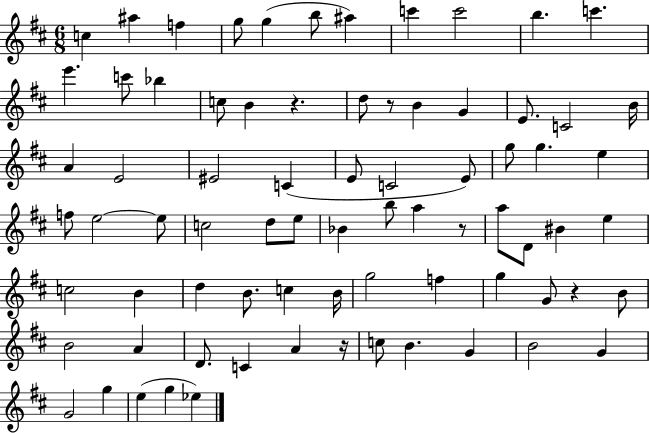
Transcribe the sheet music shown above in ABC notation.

X:1
T:
M:6/8
L:1/8
K:D
=c2 ^a2 =f2 | g (g2 b ^a2) | =c'2 =c'4 | b3 =c'3 |
e'3 =c' _b2 | =c B2 z3 | d z B2 G2 | E3/2 =C4 B/2 |
A2 E4 | ^E4 (=C2 | E =C4 E) | g g3 e2 |
=f e4- e | =c4 d e | _B2 =b a2 z | a D ^B2 e2 |
=c4 B2 | d2 B3/2 =c2 B/2 | g4 =f2 | g2 G z2 B |
B4 A2 | D3/2 =C2 A2 z/2 | =c B3 G2 | B4 G2 |
G4 g2 | (e2 g2 _e2) |]